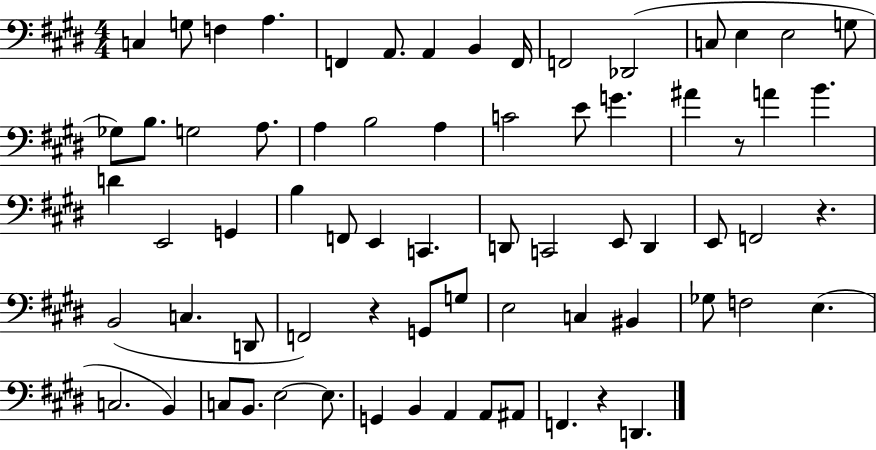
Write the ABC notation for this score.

X:1
T:
M:4/4
L:1/8
K:E clef=bass
=C,2 =G, =F,2 A,3 | =F,,2 A,,3/2 A,,2 B,,2 =F,,/2 | =F,,4 (_D,,4 | =C, E,2 E,4 =G, |
_G,) B,3/2 =G,4 A,3/2 | A,2 B,4 A,2 | =C4 E =G3 | ^A2 z =A2 B3 |
=D2 E,,4 =G,,2 | B,2 =F,, E,,2 =C,,3 | =D,, =C,,4 E,, =D,,2 | E,, =F,,4 z3 |
(B,,4 =C,3 =D,, | =F,,4) z2 =G,, =G, | E,4 =C,2 ^B,,2 | _G, =F,4 (E,3 |
=C,6 B,,2) | =C, B,,3/2 E,4- E,3/2 | =G,,2 B,,2 A,,2 A,, ^A,, | =F,,3 z2 =D,,3 |]